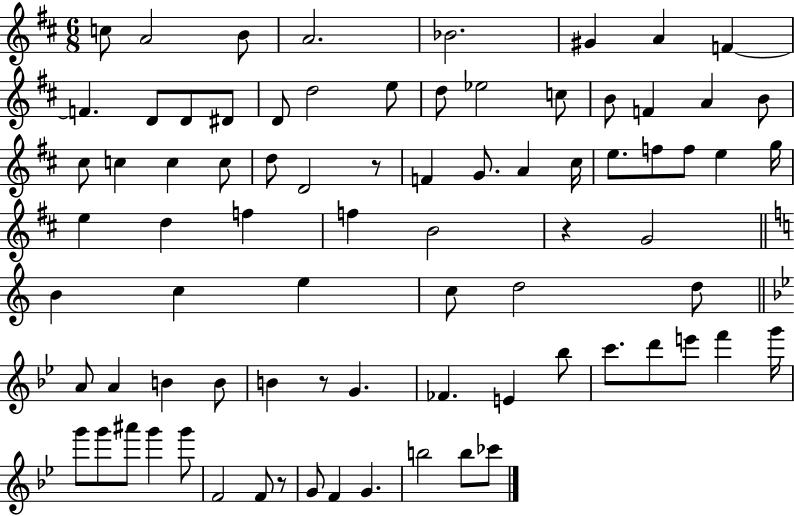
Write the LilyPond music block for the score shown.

{
  \clef treble
  \numericTimeSignature
  \time 6/8
  \key d \major
  c''8 a'2 b'8 | a'2. | bes'2. | gis'4 a'4 f'4~ | \break f'4. d'8 d'8 dis'8 | d'8 d''2 e''8 | d''8 ees''2 c''8 | b'8 f'4 a'4 b'8 | \break cis''8 c''4 c''4 c''8 | d''8 d'2 r8 | f'4 g'8. a'4 cis''16 | e''8. f''8 f''8 e''4 g''16 | \break e''4 d''4 f''4 | f''4 b'2 | r4 g'2 | \bar "||" \break \key c \major b'4 c''4 e''4 | c''8 d''2 d''8 | \bar "||" \break \key g \minor a'8 a'4 b'4 b'8 | b'4 r8 g'4. | fes'4. e'4 bes''8 | c'''8. d'''8 e'''8 f'''4 g'''16 | \break g'''8 g'''8 ais'''8 g'''4 g'''8 | f'2 f'8 r8 | g'8 f'4 g'4. | b''2 b''8 ces'''8 | \break \bar "|."
}